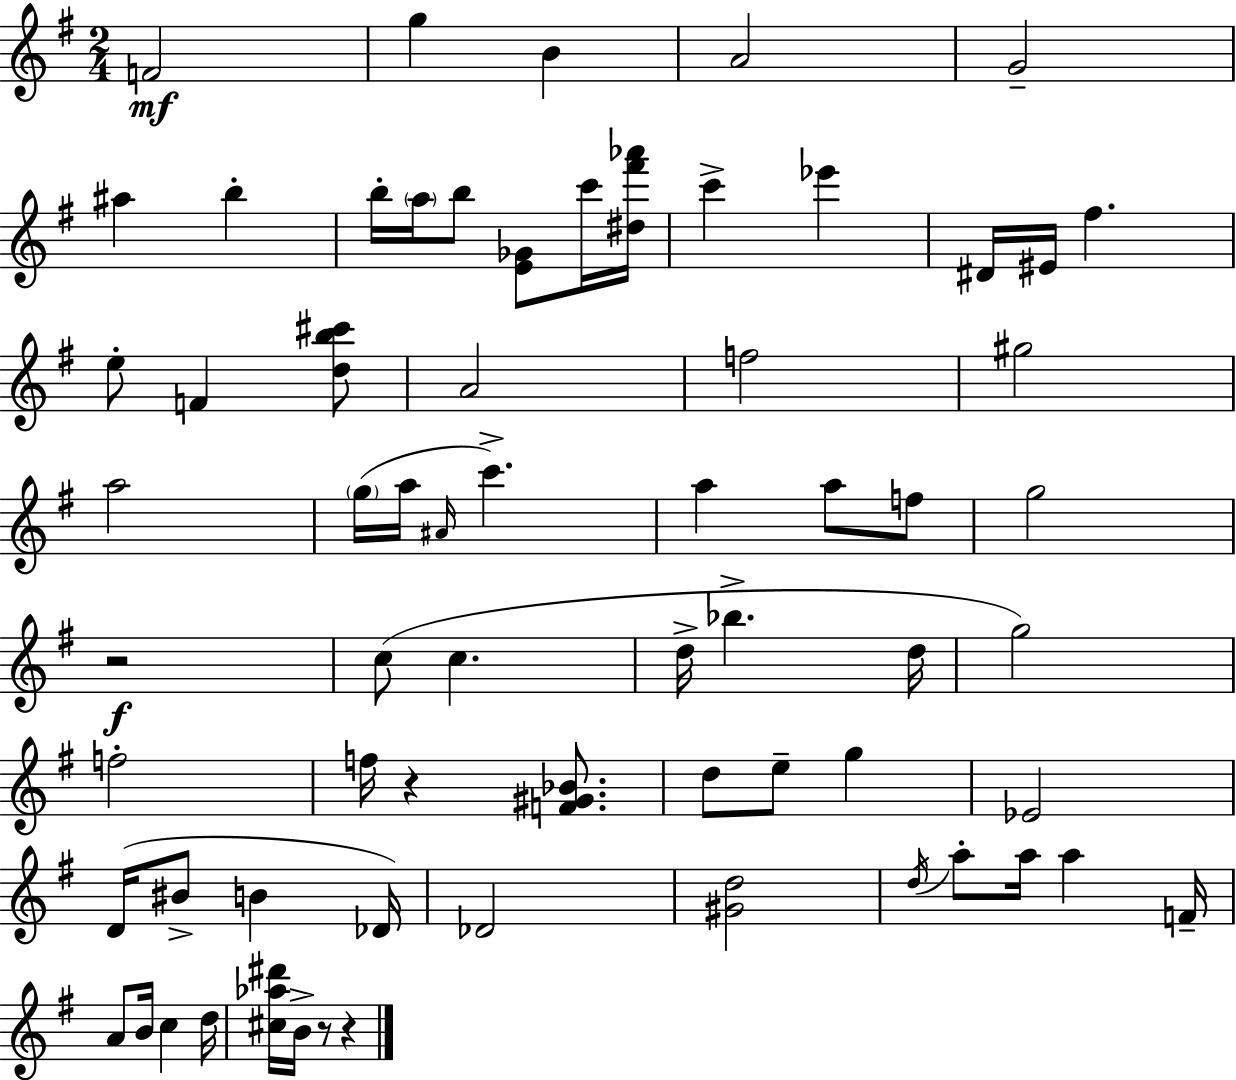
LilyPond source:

{
  \clef treble
  \numericTimeSignature
  \time 2/4
  \key g \major
  f'2\mf | g''4 b'4 | a'2 | g'2-- | \break ais''4 b''4-. | b''16-. \parenthesize a''16 b''8 <e' ges'>8 c'''16 <dis'' fis''' aes'''>16 | c'''4-> ees'''4 | dis'16 eis'16 fis''4. | \break e''8-. f'4 <d'' b'' cis'''>8 | a'2 | f''2 | gis''2 | \break a''2 | \parenthesize g''16( a''16 \grace { ais'16 } c'''4.->) | a''4 a''8 f''8 | g''2 | \break r2\f | c''8( c''4. | d''16-> bes''4.-> d''16 | g''2) | \break f''2-. | f''16 r4 <f' gis' bes'>8. | d''8 e''8-- g''4 | ees'2 | \break d'16( bis'8-> b'4 des'16) | des'2 | <gis' d''>2 | \acciaccatura { d''16 } a''8-. a''16 a''4 f'16-- | \break a'8 b'16 c''4 d''16 | <cis'' aes'' dis'''>16 b'16-> r8 r4 | \bar "|."
}